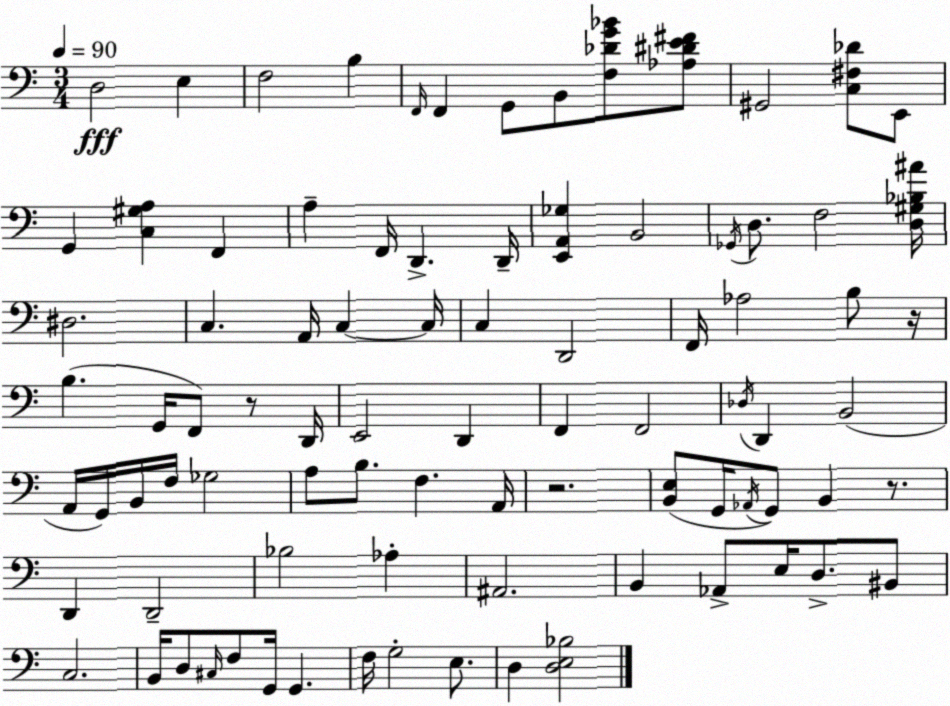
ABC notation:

X:1
T:
M:3/4
L:1/8
Q:1/4=90
K:C clef=bass
!fff!D,4 E,2 | F,4 B,2 | {F,,/2} F,,2 G,, B,, [F,_DG_B] [_A,^DE^F] | ^G,,4 [C,^F,_D] E,, |
G,,2 [C,^G,A,]2 F,,2 | !tenuto!A,2 F,,/2 !accent!D,,3 !tenuto!D,,/2 | [E,,A,,_G,]2 B,,4 | {/_G,,/2} D,3/2 F,4 [D,^G,_B,^A]/2 |
^D,6 | C,3 A,,/2 C,2- C,/2 | C,2 D,,4 | F,,/2 _A,4 B, z/2 |
(B,3 G,,/2 F,,) z D,,/2 | E,,4 D,,2 | F,,2 F,,4 | {/_D,/2} =D,,2 (B,,4 |
A,,/2 G,,/2) B,,/2 F,/2 _G,4 | A, B,3/2 F,3 A,,/2 | z6 | ([B,,E,] G,,/2 {/_A,,/2} G,,) B,,2 z3/2 |
D,,2 !tenuto!D,,4 | _B,4 ._A,2 | ^A,,6 | B,,2 !accent!_A,, E,/2 !accent!D,3/2 ^B,, |
C,6 | B,,/2 D, {^C,/2} F, G,,/2 G,,3 | F,/2 .G,4 E,3/2 | D,2 [D,E,_B,]4 |]